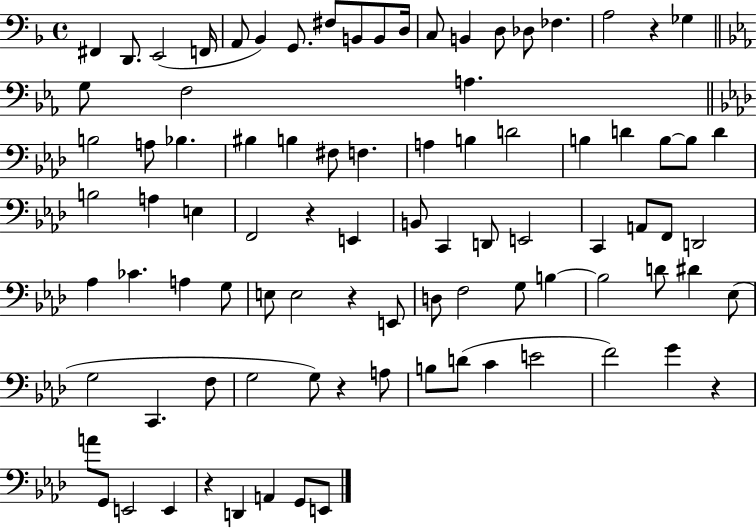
X:1
T:
M:C
L:1/8
K:F clef=bass
^F,,2 D,,3/2 (E,,4 =F,,/2 | A,, B,,2) G,,3/2 ^F, =B,, =B,, D,/2 | C, =B,,2 D, _D, _F,3 | A,4 z2 _G,2 ||
K:Eb clef=bass
G, F,4 =A,3 ||
K:Ab clef=bass
=B,4 =A, _B,3 | ^B,2 =B,2 ^F, =F,3 | =A,2 =B,2 =D4 | =B,2 =D2 =B,- =B, =D2 |
=B,4 =A,2 =E,2 | F,,4 z2 =E,,2 | =B,, C,,2 =D,, =E,,4 | C,,2 =A,, F,, =D,,4 |
A,2 _C3 =A,2 G, | =E, =E,4 z2 =E,, | =D, F,4 G, =B,2- | =B,4 =D ^D2 (E, |
G,4 C,,3 F, | G,4 G,) z2 =A, | =B, (=D C2 =E4 | F4) G2 z2 |
=A G,, =E,,4 =E,,2 | z2 =D,,2 =A,,2 G,, =E,, |]